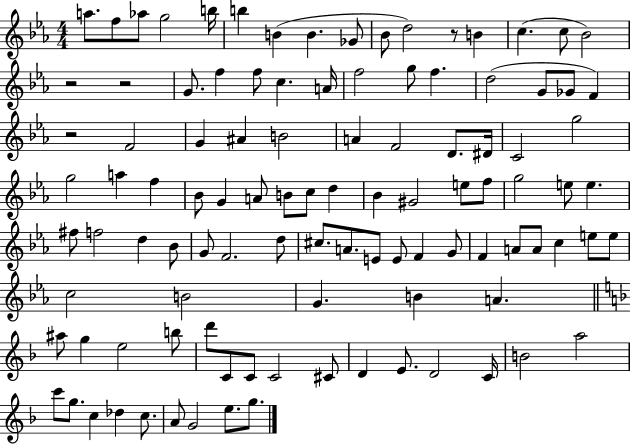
A5/e. F5/e Ab5/e G5/h B5/s B5/q B4/q B4/q. Gb4/e Bb4/e D5/h R/e B4/q C5/q. C5/e Bb4/h R/h R/h G4/e. F5/q F5/e C5/q. A4/s F5/h G5/e F5/q. D5/h G4/e Gb4/e F4/q R/h F4/h G4/q A#4/q B4/h A4/q F4/h D4/e. D#4/s C4/h G5/h G5/h A5/q F5/q Bb4/e G4/q A4/e B4/e C5/e D5/q Bb4/q G#4/h E5/e F5/e G5/h E5/e E5/q. F#5/e F5/h D5/q Bb4/e G4/e F4/h. D5/e C#5/e. A4/e. E4/e E4/e F4/q G4/e F4/q A4/e A4/e C5/q E5/e E5/e C5/h B4/h G4/q. B4/q A4/q. A#5/e G5/q E5/h B5/e D6/e C4/e C4/e C4/h C#4/e D4/q E4/e. D4/h C4/s B4/h A5/h C6/e G5/e. C5/q Db5/q C5/e. A4/e G4/h E5/e. G5/e.